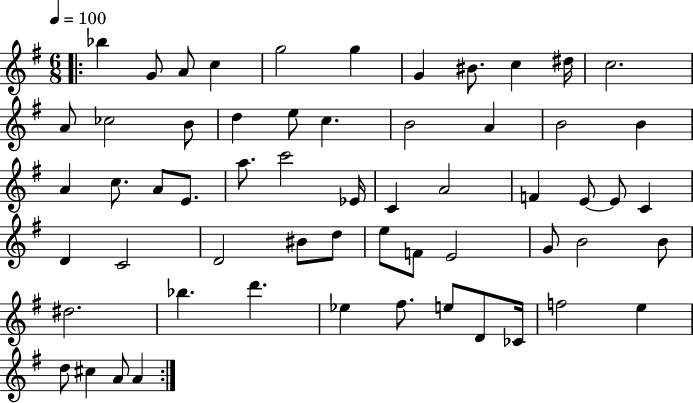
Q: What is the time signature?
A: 6/8